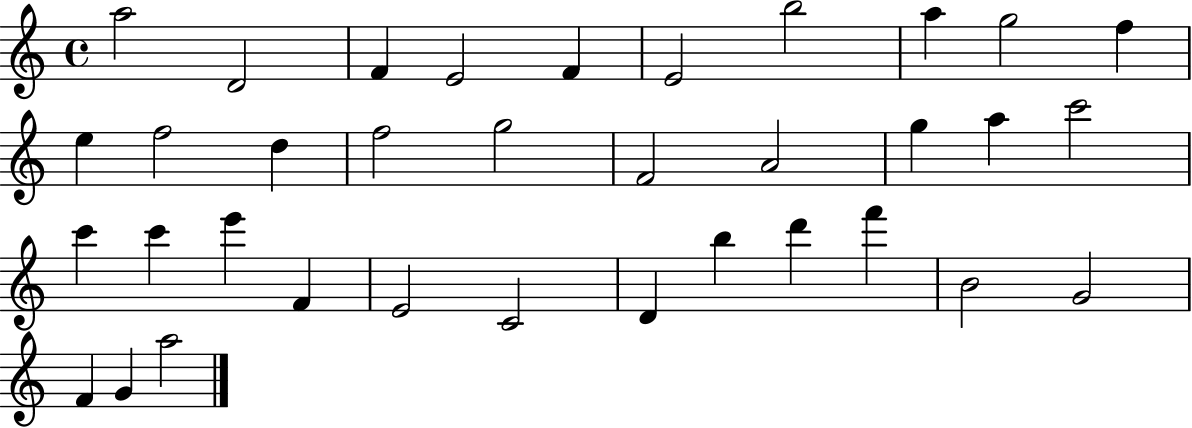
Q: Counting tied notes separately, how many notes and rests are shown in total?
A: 35